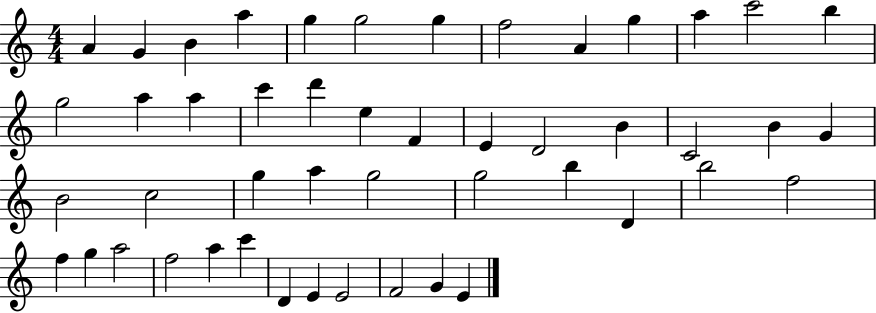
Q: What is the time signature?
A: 4/4